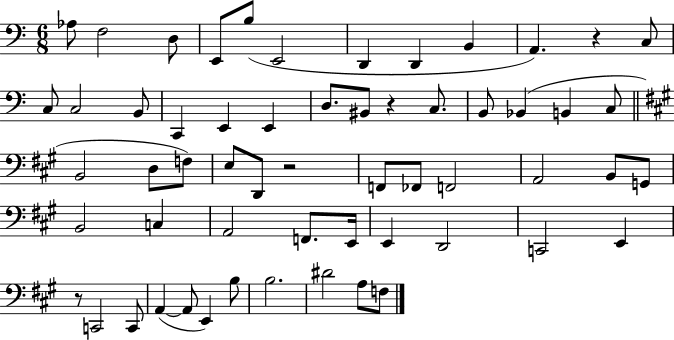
Ab3/e F3/h D3/e E2/e B3/e E2/h D2/q D2/q B2/q A2/q. R/q C3/e C3/e C3/h B2/e C2/q E2/q E2/q D3/e. B#2/e R/q C3/e. B2/e Bb2/q B2/q C3/e B2/h D3/e F3/e E3/e D2/e R/h F2/e Fb2/e F2/h A2/h B2/e G2/e B2/h C3/q A2/h F2/e. E2/s E2/q D2/h C2/h E2/q R/e C2/h C2/e A2/q A2/e E2/q B3/e B3/h. D#4/h A3/e F3/e